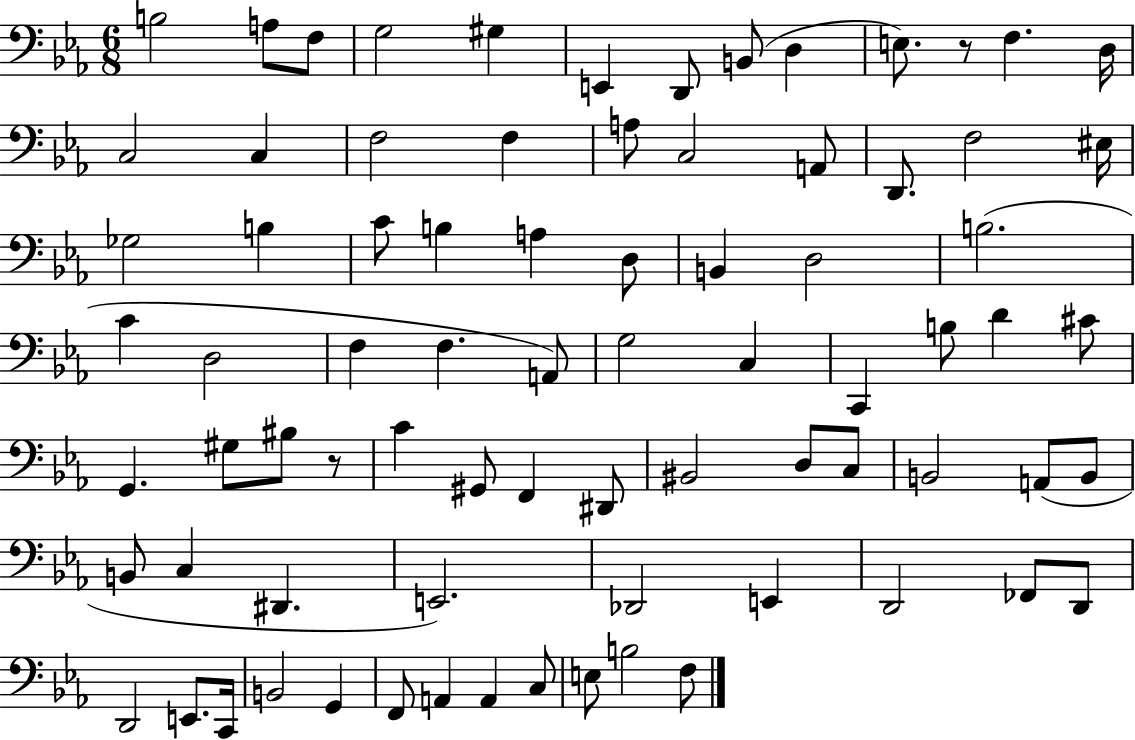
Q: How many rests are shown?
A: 2